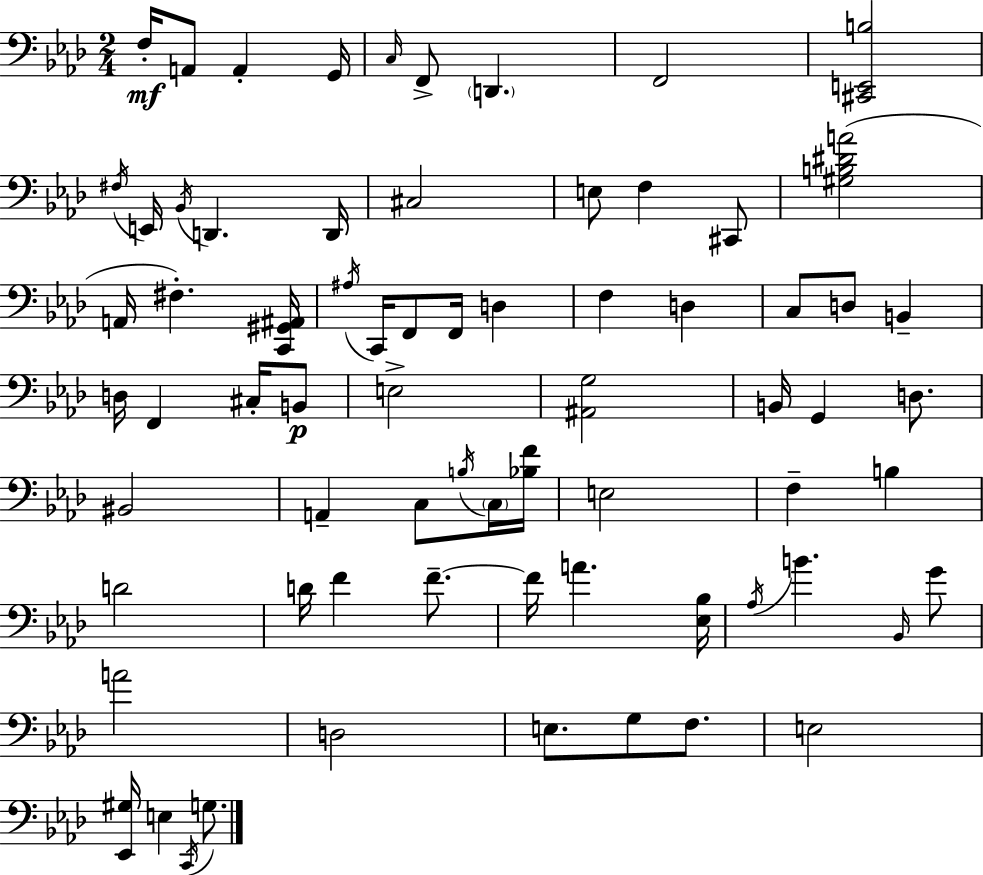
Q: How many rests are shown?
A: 0